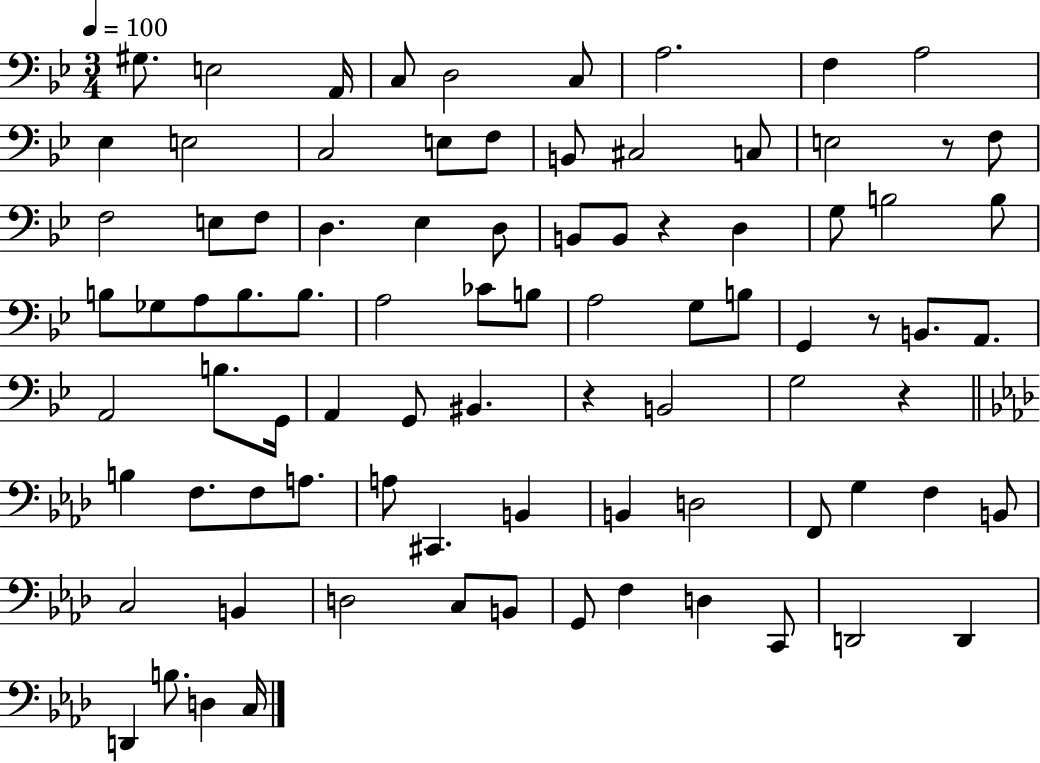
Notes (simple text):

G#3/e. E3/h A2/s C3/e D3/h C3/e A3/h. F3/q A3/h Eb3/q E3/h C3/h E3/e F3/e B2/e C#3/h C3/e E3/h R/e F3/e F3/h E3/e F3/e D3/q. Eb3/q D3/e B2/e B2/e R/q D3/q G3/e B3/h B3/e B3/e Gb3/e A3/e B3/e. B3/e. A3/h Cb4/e B3/e A3/h G3/e B3/e G2/q R/e B2/e. A2/e. A2/h B3/e. G2/s A2/q G2/e B#2/q. R/q B2/h G3/h R/q B3/q F3/e. F3/e A3/e. A3/e C#2/q. B2/q B2/q D3/h F2/e G3/q F3/q B2/e C3/h B2/q D3/h C3/e B2/e G2/e F3/q D3/q C2/e D2/h D2/q D2/q B3/e. D3/q C3/s